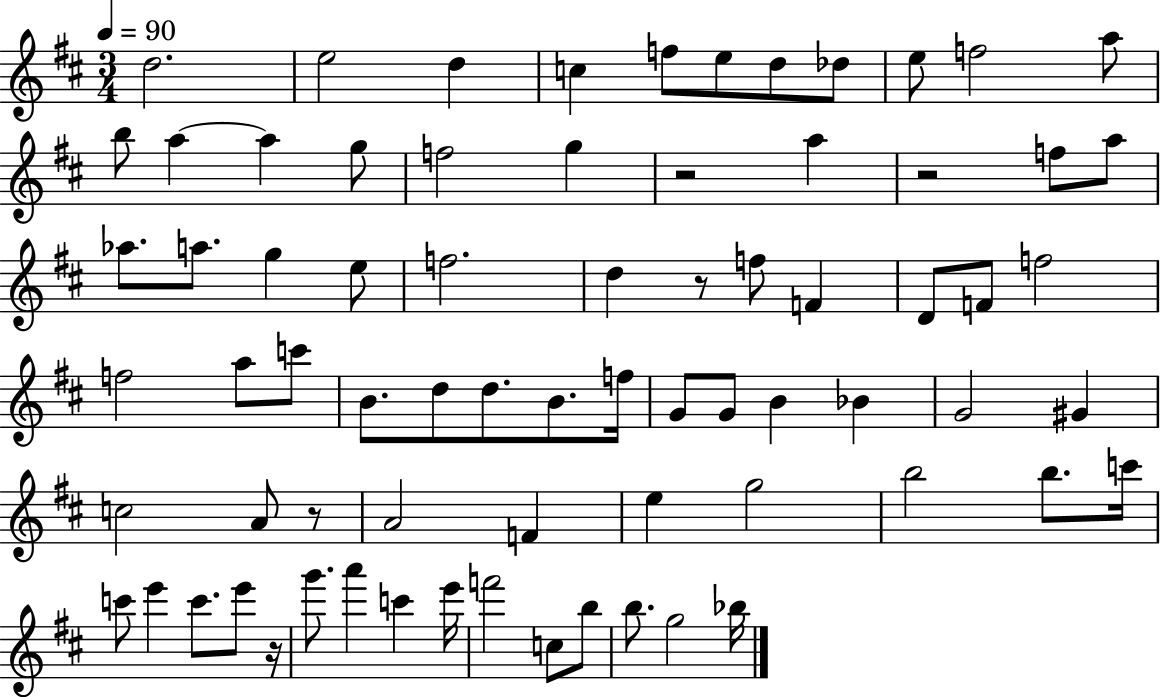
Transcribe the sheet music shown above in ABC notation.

X:1
T:
M:3/4
L:1/8
Q:1/4=90
K:D
d6 | e4 d2 | =c2 =f e d _d | e =f4 a |
b a2- a2 g | =f4 g2 | z4 a2 | z4 =f a |
_a3/2 =a3/2 g2 e | =f6 | d2 z =f =F2 | D =F =f4 |
=f4 a =c' | B3/2 d d3/2 B3/2 =f/2 | G G B2 _B2 | G4 ^G2 |
=c4 A z | A4 =F2 | e2 g4 | b4 b3/2 =c'/2 |
=c' e'2 =c'3/2 e' z/2 | g'3/2 a'2 =c'2 e'/2 | =f'4 =c b | b3/2 g4 _b/2 |]